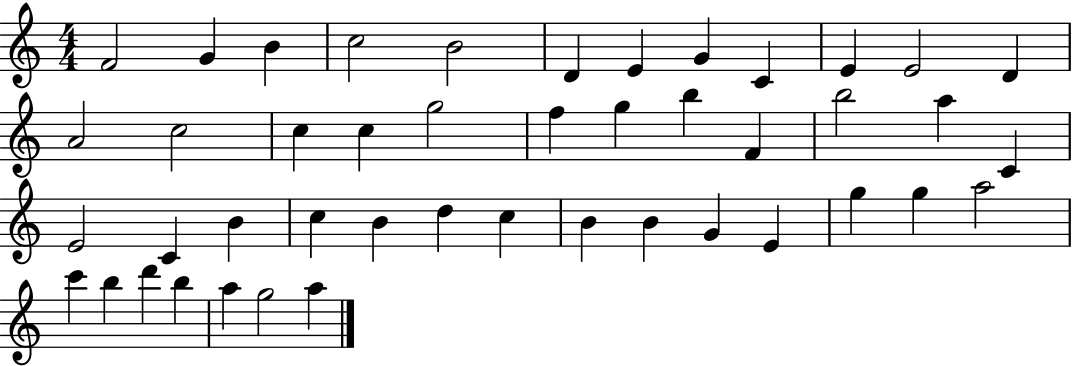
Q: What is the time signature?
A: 4/4